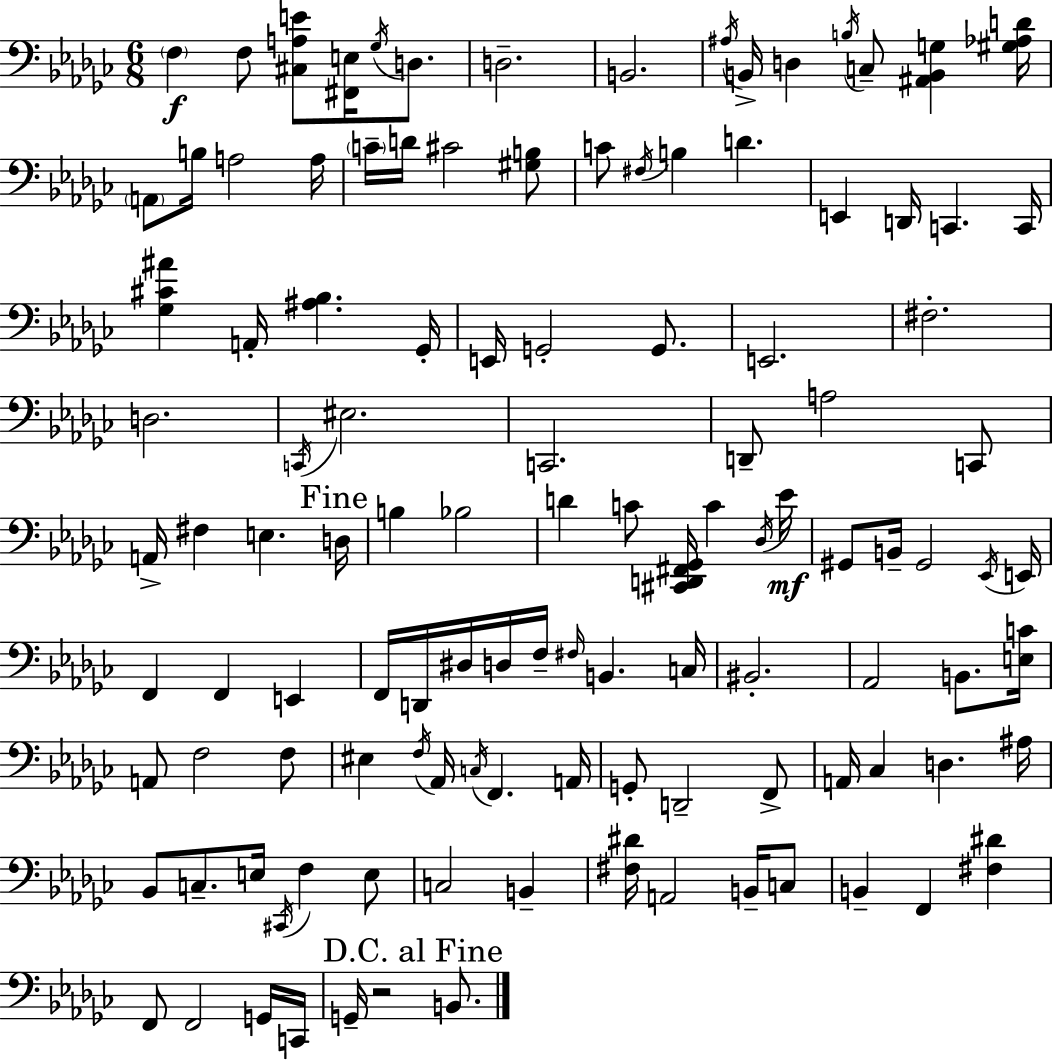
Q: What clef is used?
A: bass